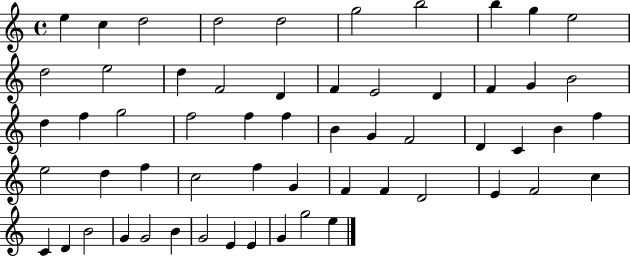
E5/q C5/q D5/h D5/h D5/h G5/h B5/h B5/q G5/q E5/h D5/h E5/h D5/q F4/h D4/q F4/q E4/h D4/q F4/q G4/q B4/h D5/q F5/q G5/h F5/h F5/q F5/q B4/q G4/q F4/h D4/q C4/q B4/q F5/q E5/h D5/q F5/q C5/h F5/q G4/q F4/q F4/q D4/h E4/q F4/h C5/q C4/q D4/q B4/h G4/q G4/h B4/q G4/h E4/q E4/q G4/q G5/h E5/q